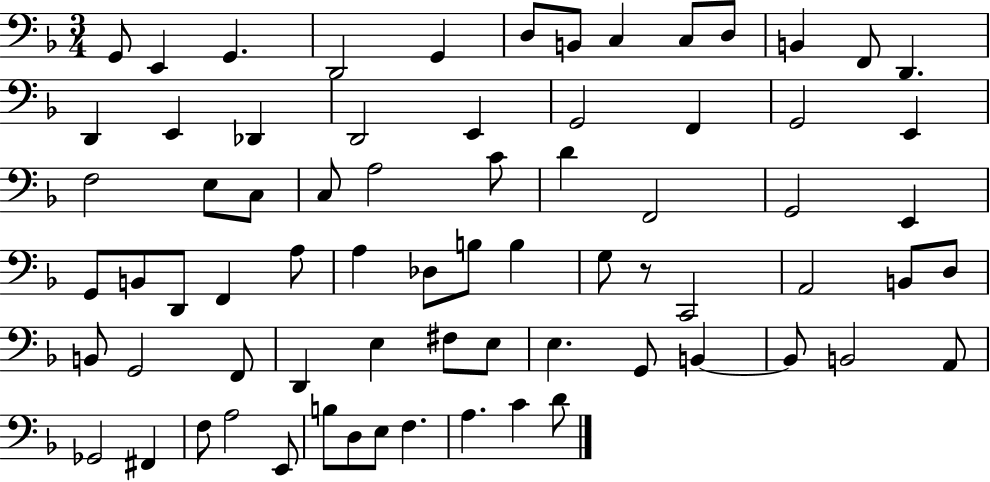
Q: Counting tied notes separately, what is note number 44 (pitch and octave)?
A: A2